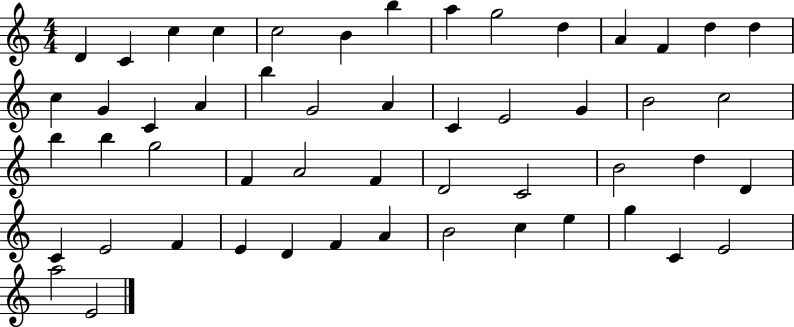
X:1
T:
M:4/4
L:1/8
K:C
D2 C2 c2 c2 | c4 B2 b2 | a2 g4 d2 | A2 F2 d2 d2 |
c2 G2 C2 A2 | b2 G4 A2 | C2 E4 G2 | B4 c4 |
b2 b2 g4 | F2 A4 F2 | D4 C4 | B4 d2 D2 |
C2 E4 F2 | E2 D2 F2 A2 | B4 c2 e2 | g2 C2 E4 |
a4 E4 |]